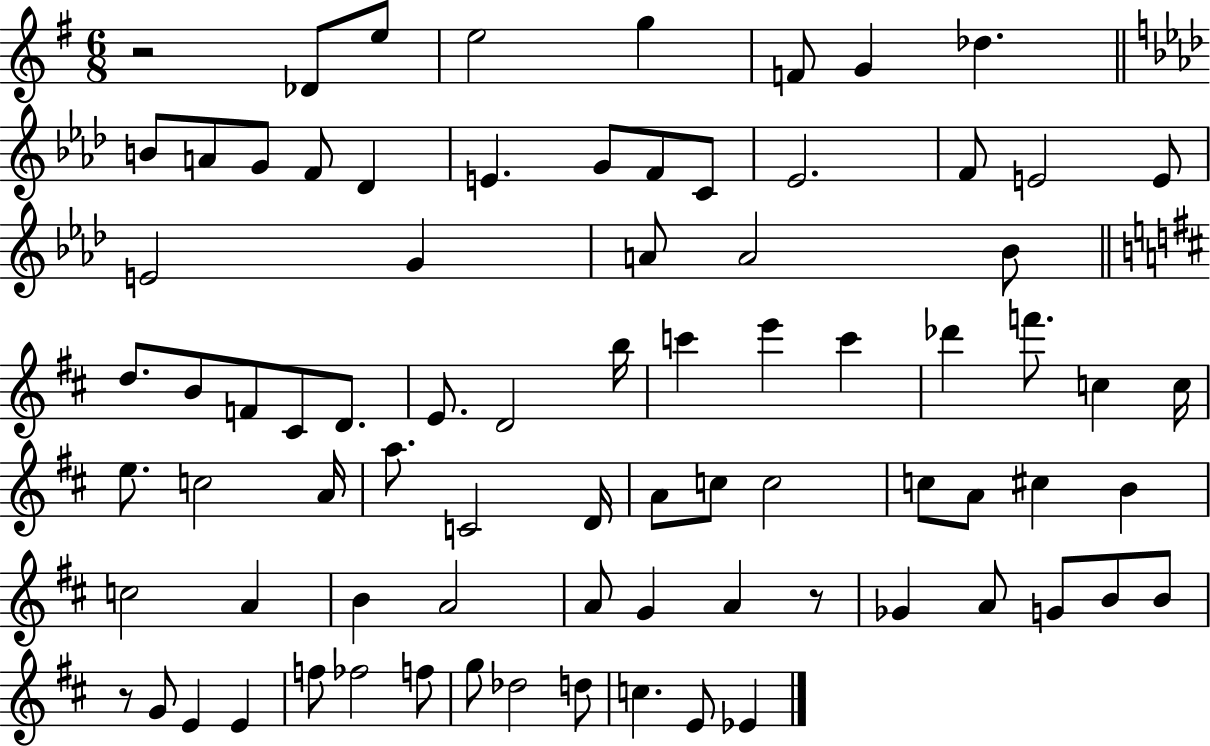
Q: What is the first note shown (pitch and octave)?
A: Db4